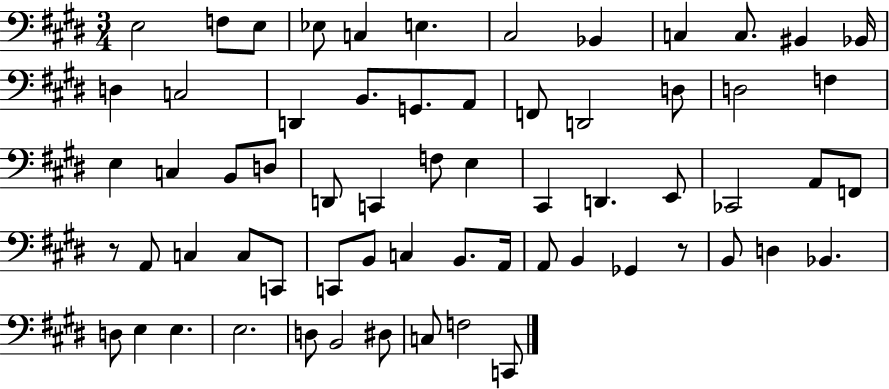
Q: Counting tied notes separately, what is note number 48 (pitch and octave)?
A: B2